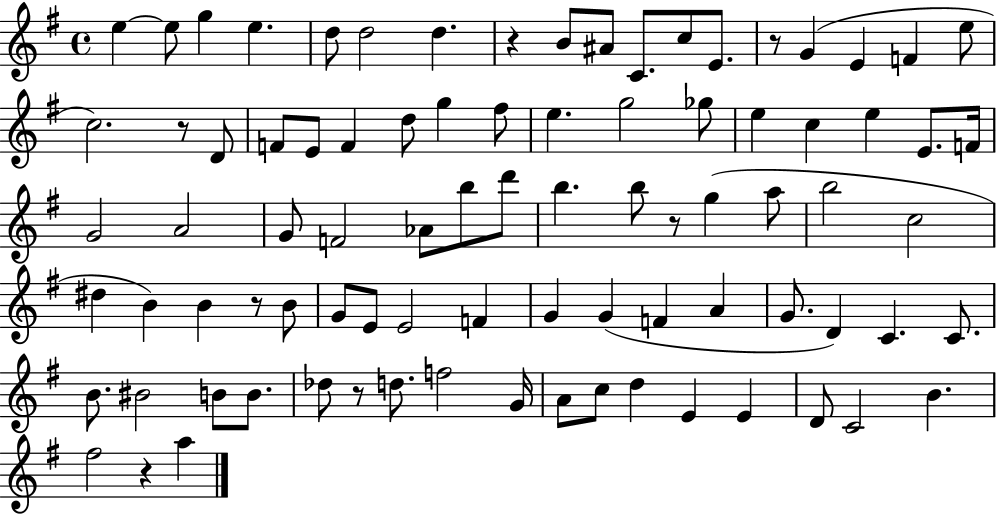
E5/q E5/e G5/q E5/q. D5/e D5/h D5/q. R/q B4/e A#4/e C4/e. C5/e E4/e. R/e G4/q E4/q F4/q E5/e C5/h. R/e D4/e F4/e E4/e F4/q D5/e G5/q F#5/e E5/q. G5/h Gb5/e E5/q C5/q E5/q E4/e. F4/s G4/h A4/h G4/e F4/h Ab4/e B5/e D6/e B5/q. B5/e R/e G5/q A5/e B5/h C5/h D#5/q B4/q B4/q R/e B4/e G4/e E4/e E4/h F4/q G4/q G4/q F4/q A4/q G4/e. D4/q C4/q. C4/e. B4/e. B#4/h B4/e B4/e. Db5/e R/e D5/e. F5/h G4/s A4/e C5/e D5/q E4/q E4/q D4/e C4/h B4/q. F#5/h R/q A5/q